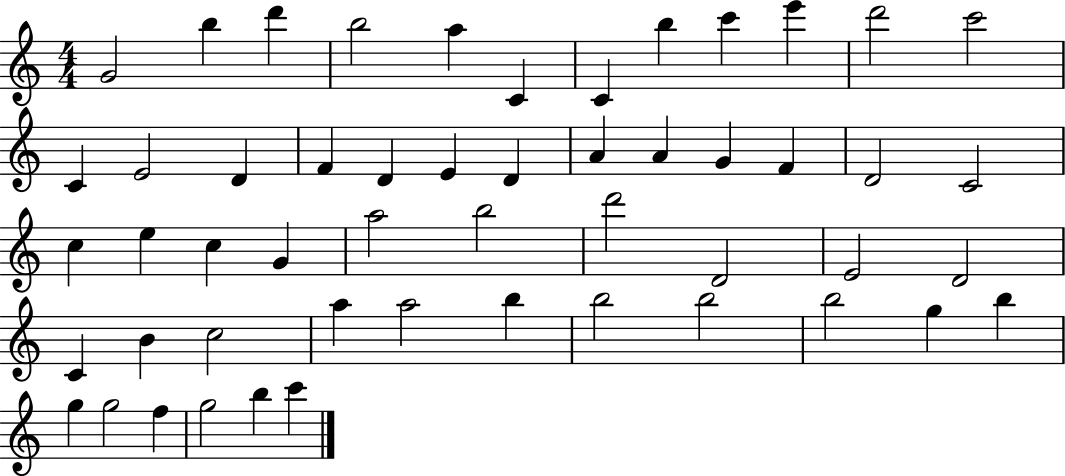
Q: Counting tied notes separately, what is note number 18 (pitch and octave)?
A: E4